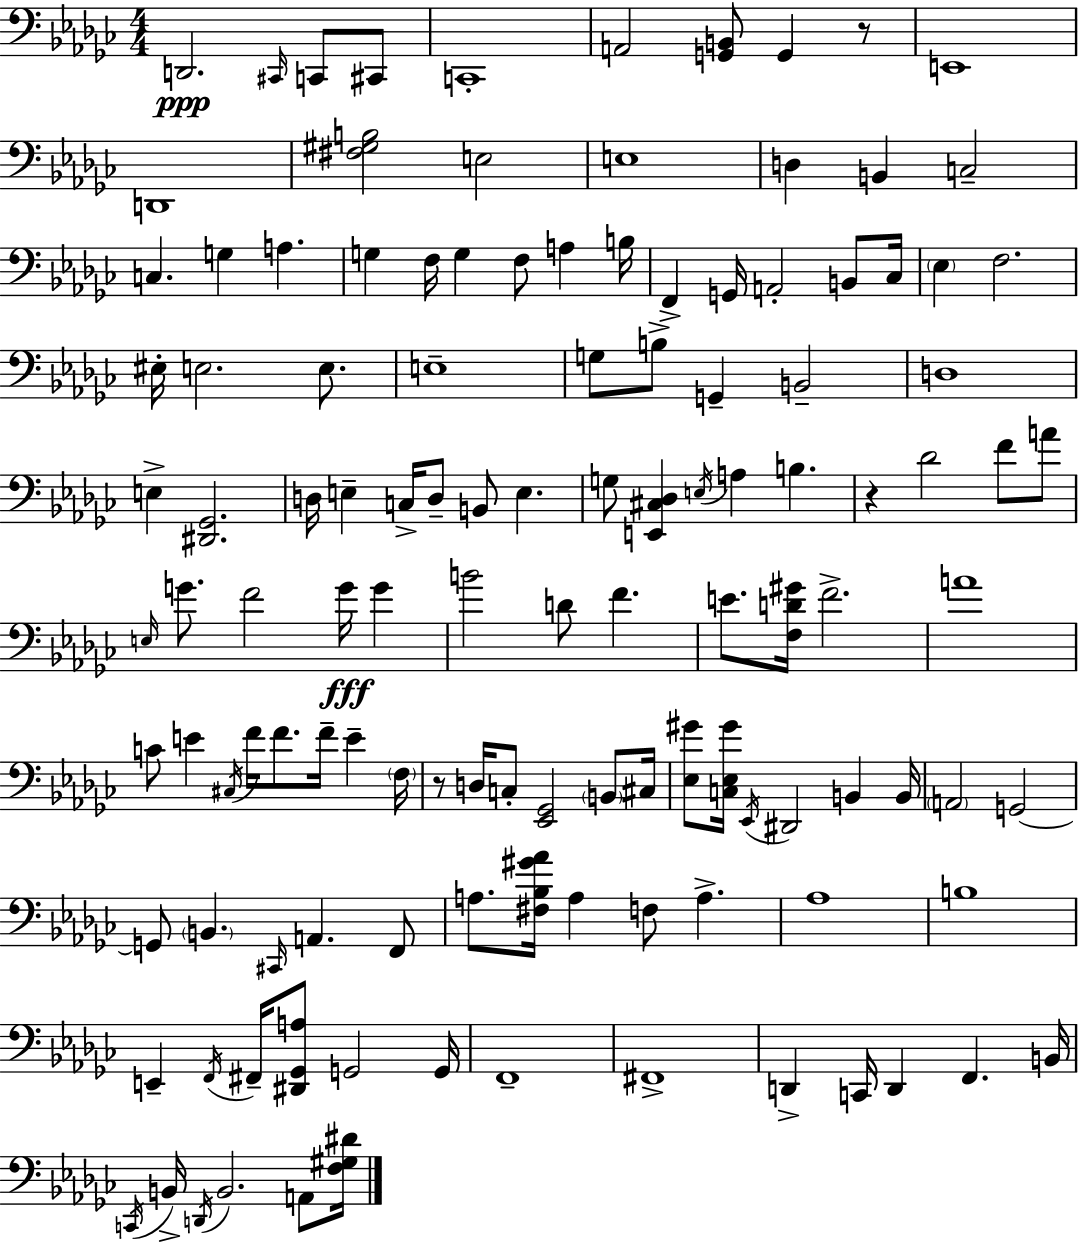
X:1
T:
M:4/4
L:1/8
K:Ebm clef=bass
!ppp!=D,,6 {^C,,/2} =C,, ^C,, | .=C,,8 | =A,,4 [=G,,=B,,] =G,,2 z | =E,,8 |
=D,,8 | [^F,^G,=B,]4 =E,4 | =E,8 | =D,2 =B,,2 !tenuto!=C,4 |
=C,3 =G,2 =A,3 | =G,2 F,/2 =G,2 F, =A,2 =B,/2 | !accent!F,,2 =G,,/2 .=A,,4 =B,, C,/2 | E,2 F,6 |
.^E,/2 =E,6 =E,3/2 | !tenuto!=E,8 | =G, !accent!=B, !tenuto!=G,,2 !tenuto!=B,,4 | =D,8 |
!accent!=E,2 [^D,,G,,]6 | =D,/2 !tenuto!=E,2 !accent!=C,/2 !tenuto!=D, =B,, =E,3 | =G, [=E,,^C,D,]2 {/=E,/2} =A,2 =B,3 | z2 D4 F =A |
{=E,/2} =G3/2 F4 !fff!=G/2 =G2 | =B4 =D F3 | =E3/2 [F,=D^G]/2 !accent!F6 | =A8 |
=C =E2 {/^C,/2} F/2 F3/2 !tenuto!F/2 !tenuto!=E2 F,/2 | z =D,/2 .=C, [E,,G,,]4 =B,, ^C,/2 | [E,^G] [=C,E,^G]/2 {/E,,/2} ^D,,4 =B,,2 =B,,/2 | =A,,4 =G,,4- |
=G,, =B,,3 {^C,,/2} =A,,3 F,, | =A,3/2 [^F,B,^G_A]/2 =A,2 =F, !accent!=A,3 | A,8 | =B,8 |
!tenuto!=E,,2 {/F,,/2} !tenuto!^F,,/2 [^D,,G,,=A,] =G,,4 =G,,/2 | !tenuto!F,,8 | !accent!^F,,8 | !accent!=D,,2 =C,,/2 =D,,2 F,,3 =B,,/2 |
{/=C,,/2} !accent!=B,,/2 {/=D,,/2} =B,,6 =A,, [F,^G,^D]/2 |]